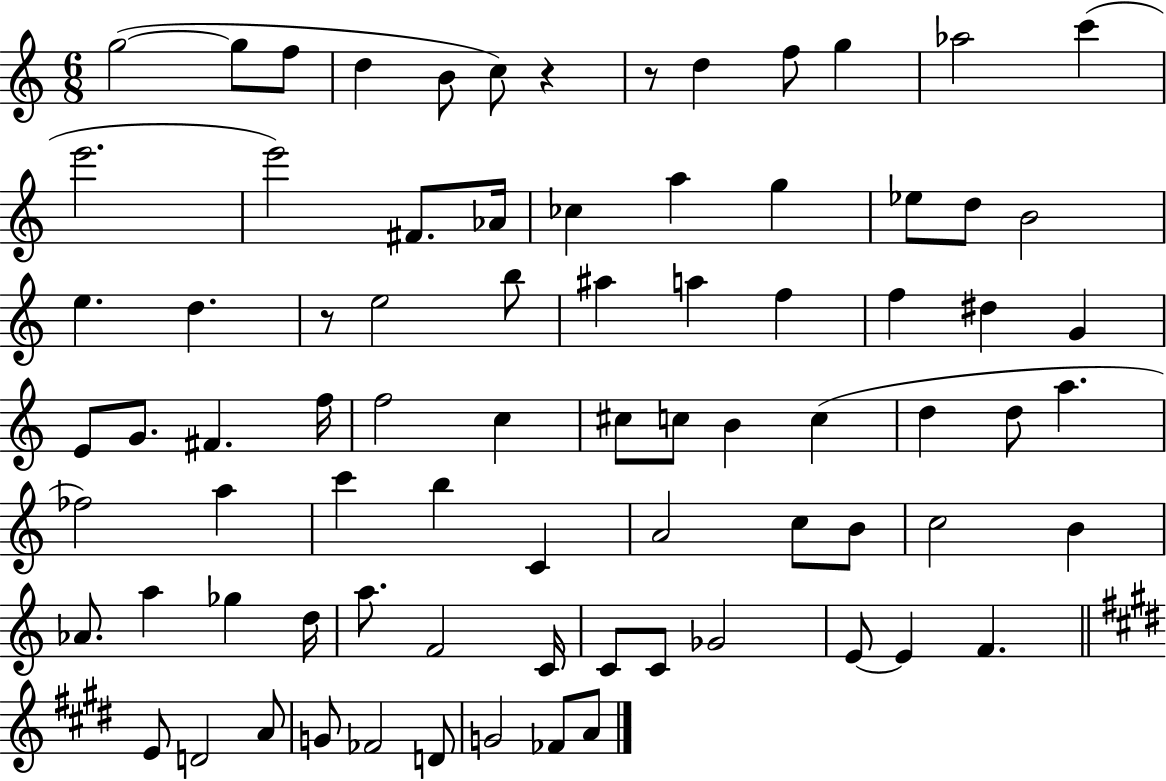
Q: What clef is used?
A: treble